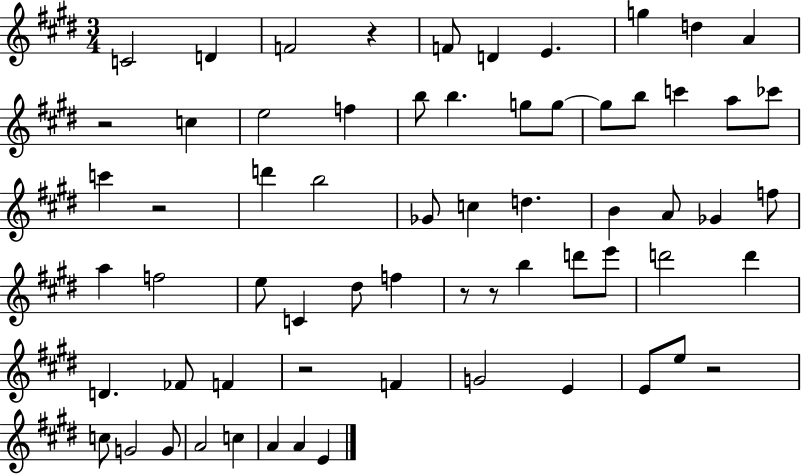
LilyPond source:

{
  \clef treble
  \numericTimeSignature
  \time 3/4
  \key e \major
  c'2 d'4 | f'2 r4 | f'8 d'4 e'4. | g''4 d''4 a'4 | \break r2 c''4 | e''2 f''4 | b''8 b''4. g''8 g''8~ | g''8 b''8 c'''4 a''8 ces'''8 | \break c'''4 r2 | d'''4 b''2 | ges'8 c''4 d''4. | b'4 a'8 ges'4 f''8 | \break a''4 f''2 | e''8 c'4 dis''8 f''4 | r8 r8 b''4 d'''8 e'''8 | d'''2 d'''4 | \break d'4. fes'8 f'4 | r2 f'4 | g'2 e'4 | e'8 e''8 r2 | \break c''8 g'2 g'8 | a'2 c''4 | a'4 a'4 e'4 | \bar "|."
}